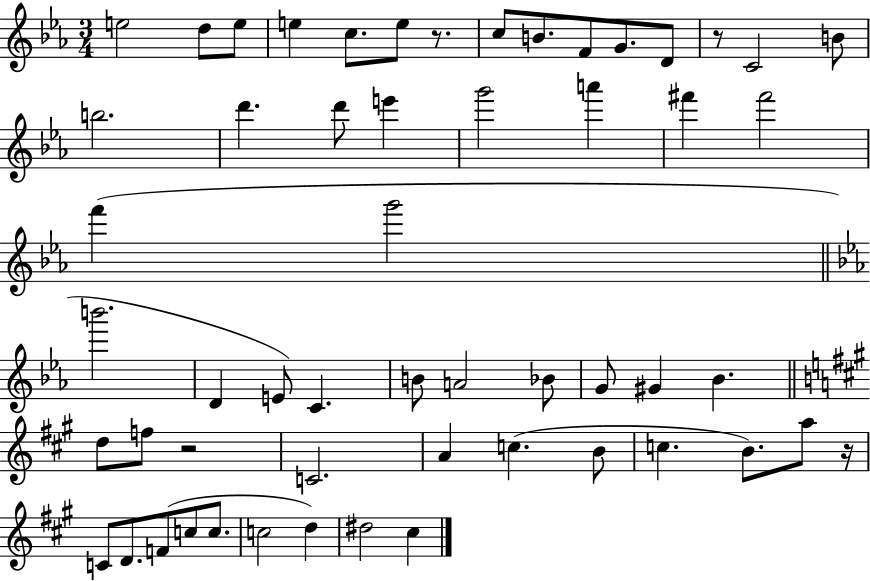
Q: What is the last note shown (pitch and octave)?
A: C#5